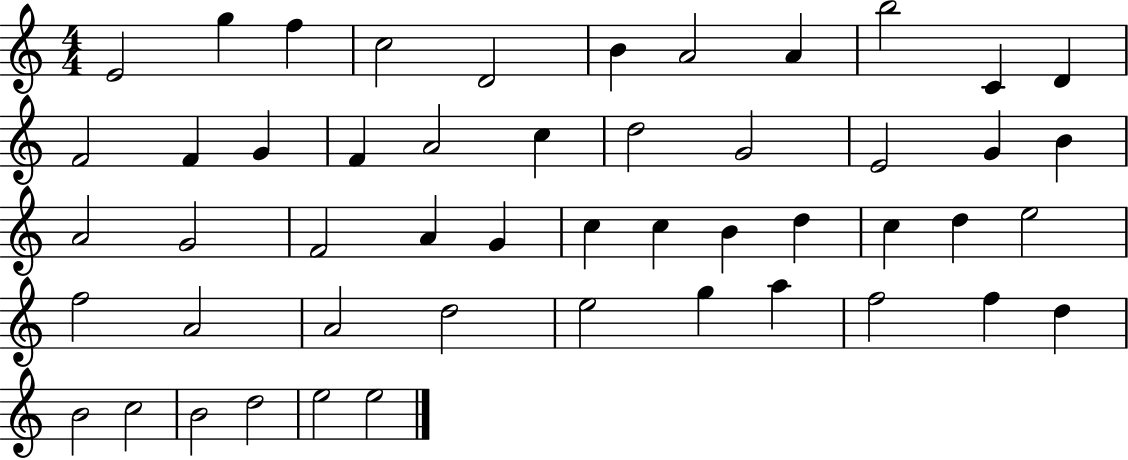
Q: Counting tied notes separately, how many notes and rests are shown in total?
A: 50